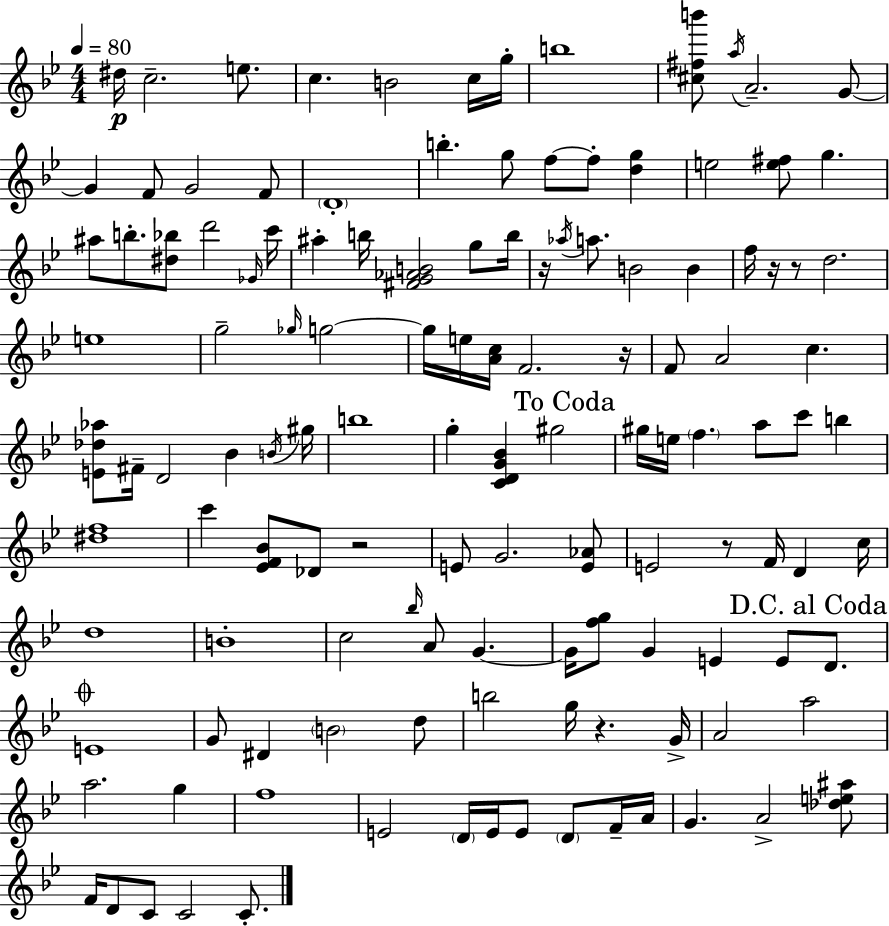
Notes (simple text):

D#5/s C5/h. E5/e. C5/q. B4/h C5/s G5/s B5/w [C#5,F#5,B6]/e {A5/s} A4/h. G4/e G4/q F4/e G4/h F4/e D4/w B5/q. G5/e F5/e F5/e [D5,G5]/q E5/h [E5,F#5]/e G5/q. A#5/e B5/e. [D#5,Bb5]/e D6/h {Gb4/s} C6/s A#5/q B5/s [F#4,G4,Ab4,B4]/h G5/e B5/s R/s {Ab5/s} A5/e. B4/h B4/q F5/s R/s R/e D5/h. E5/w G5/h {Gb5/s} G5/h G5/s E5/s [A4,C5]/s F4/h. R/s F4/e A4/h C5/q. [E4,Db5,Ab5]/e F#4/s D4/h Bb4/q {B4/s} G#5/s B5/w G5/q [C4,D4,G4,Bb4]/q G#5/h G#5/s E5/s F5/q. A5/e C6/e B5/q [D#5,F5]/w C6/q [Eb4,F4,Bb4]/e Db4/e R/h E4/e G4/h. [E4,Ab4]/e E4/h R/e F4/s D4/q C5/s D5/w B4/w C5/h {Bb5/s} A4/e G4/q. G4/s [F5,G5]/e G4/q E4/q E4/e D4/e. E4/w G4/e D#4/q B4/h D5/e B5/h G5/s R/q. G4/s A4/h A5/h A5/h. G5/q F5/w E4/h D4/s E4/s E4/e D4/e F4/s A4/s G4/q. A4/h [Db5,E5,A#5]/e F4/s D4/e C4/e C4/h C4/e.